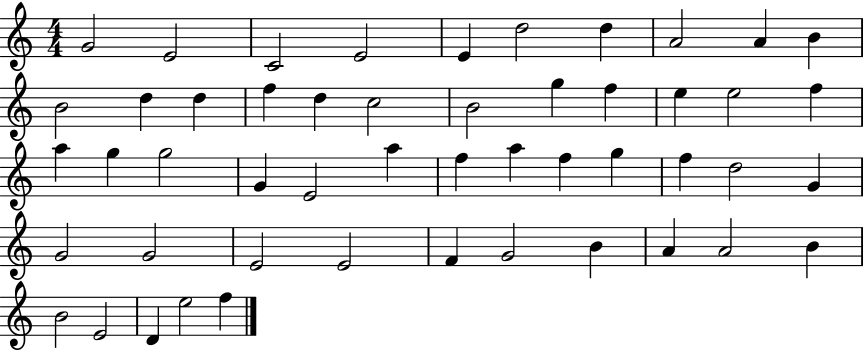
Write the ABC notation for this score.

X:1
T:
M:4/4
L:1/8
K:C
G4 E4 | C4 E4 | E2 d4 d2 | A4 A2 B2 |
B4 d2 d2 | f2 d2 c4 | B4 g2 f2 | e2 e4 f2 |
a2 g2 g4 | G2 E4 a2 | f2 a2 f2 g2 | f2 d4 G2 |
G4 G4 | E4 E4 | F2 G4 B2 | A2 A4 B2 |
B4 E4 | D2 e4 f2 |]